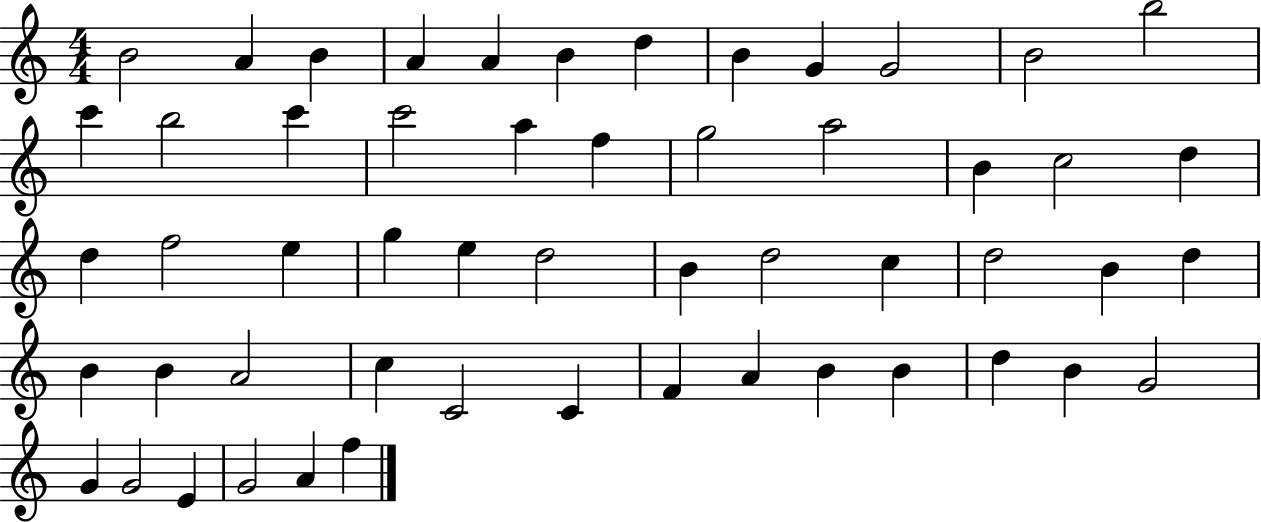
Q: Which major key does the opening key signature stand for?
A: C major